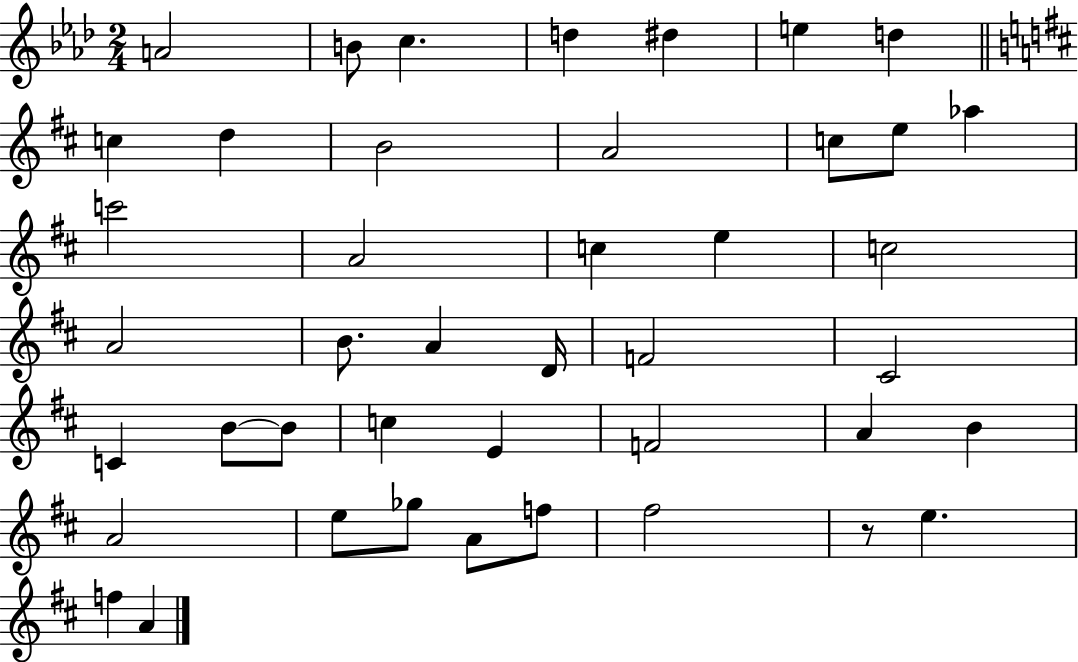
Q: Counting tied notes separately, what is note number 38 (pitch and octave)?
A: F5